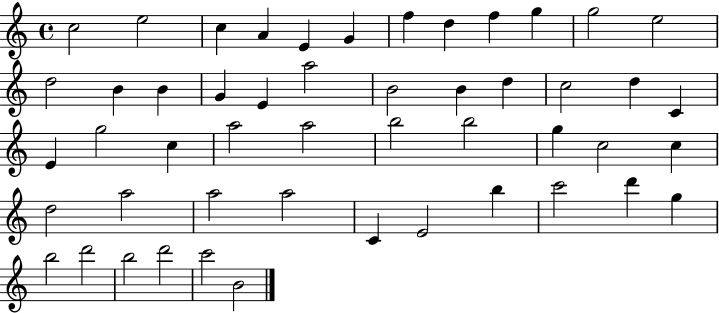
X:1
T:
M:C
L:1/8
K:C
c4 e4 | c2 A2 E2 G2 | f2 d2 f2 g2 | g4 e4 |
d4 B2 B2 | G2 E2 a4 | B4 B2 d2 | c4 d2 C2 |
E2 g4 c2 | a4 a4 | b4 b4 | g2 c4 c2 |
d4 a4 | a4 a4 | C2 E4 b2 | c'4 d'2 g2 |
b4 d'4 | b4 d'4 | c'4 B4 |]